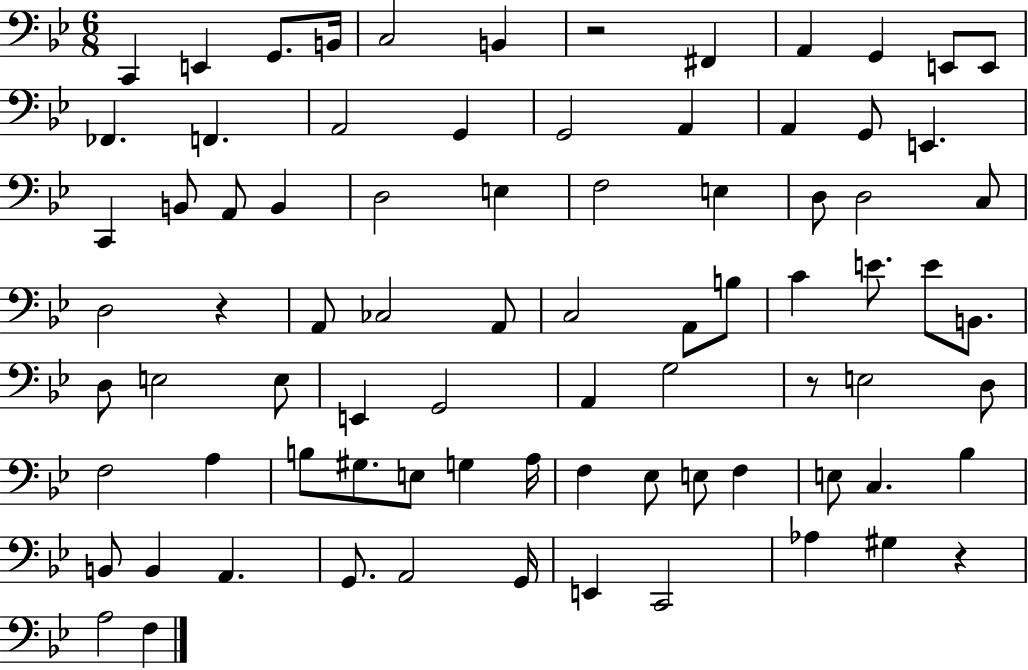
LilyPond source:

{
  \clef bass
  \numericTimeSignature
  \time 6/8
  \key bes \major
  c,4 e,4 g,8. b,16 | c2 b,4 | r2 fis,4 | a,4 g,4 e,8 e,8 | \break fes,4. f,4. | a,2 g,4 | g,2 a,4 | a,4 g,8 e,4. | \break c,4 b,8 a,8 b,4 | d2 e4 | f2 e4 | d8 d2 c8 | \break d2 r4 | a,8 ces2 a,8 | c2 a,8 b8 | c'4 e'8. e'8 b,8. | \break d8 e2 e8 | e,4 g,2 | a,4 g2 | r8 e2 d8 | \break f2 a4 | b8 gis8. e8 g4 a16 | f4 ees8 e8 f4 | e8 c4. bes4 | \break b,8 b,4 a,4. | g,8. a,2 g,16 | e,4 c,2 | aes4 gis4 r4 | \break a2 f4 | \bar "|."
}